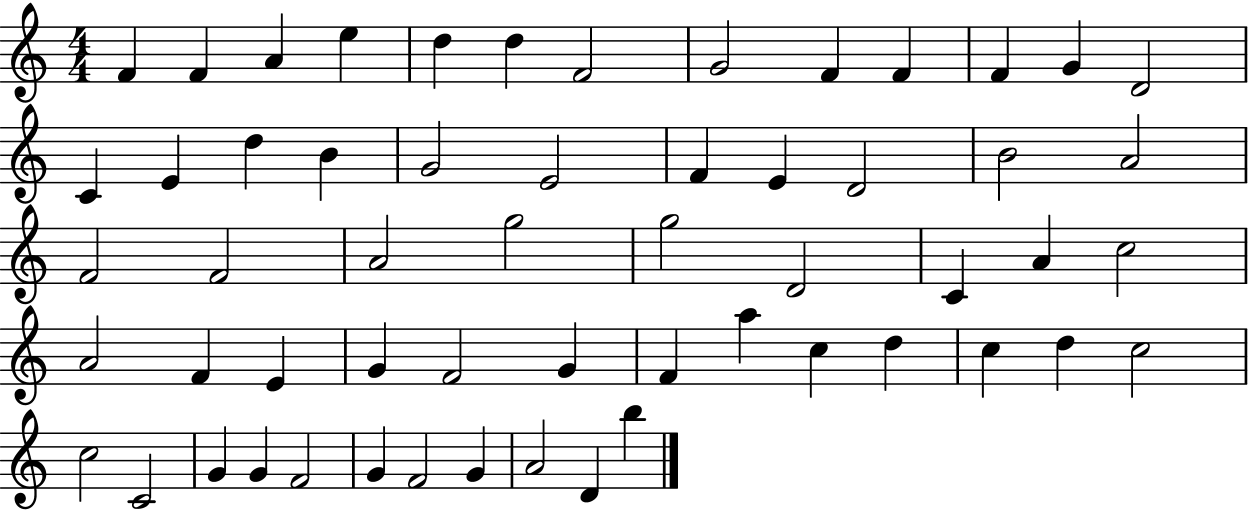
{
  \clef treble
  \numericTimeSignature
  \time 4/4
  \key c \major
  f'4 f'4 a'4 e''4 | d''4 d''4 f'2 | g'2 f'4 f'4 | f'4 g'4 d'2 | \break c'4 e'4 d''4 b'4 | g'2 e'2 | f'4 e'4 d'2 | b'2 a'2 | \break f'2 f'2 | a'2 g''2 | g''2 d'2 | c'4 a'4 c''2 | \break a'2 f'4 e'4 | g'4 f'2 g'4 | f'4 a''4 c''4 d''4 | c''4 d''4 c''2 | \break c''2 c'2 | g'4 g'4 f'2 | g'4 f'2 g'4 | a'2 d'4 b''4 | \break \bar "|."
}